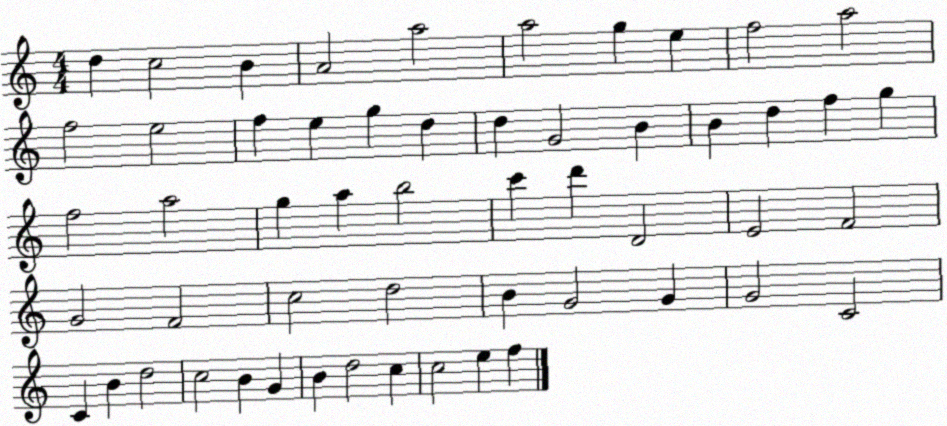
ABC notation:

X:1
T:
M:4/4
L:1/8
K:C
d2 c4 B2 | A4 a4 | a4 g2 e2 | f4 a4 |
f4 e4 | f2 e2 g2 d2 | d2 G4 B2 | B2 d2 f2 g2 |
f4 a4 | g2 a2 b4 | c'2 d'2 D4 | E4 F4 |
G4 F4 | c4 d4 | B2 G4 G2 | G4 C4 |
C2 B2 d4 | c4 B2 G2 | B2 d4 c2 | c4 e2 f2 |]